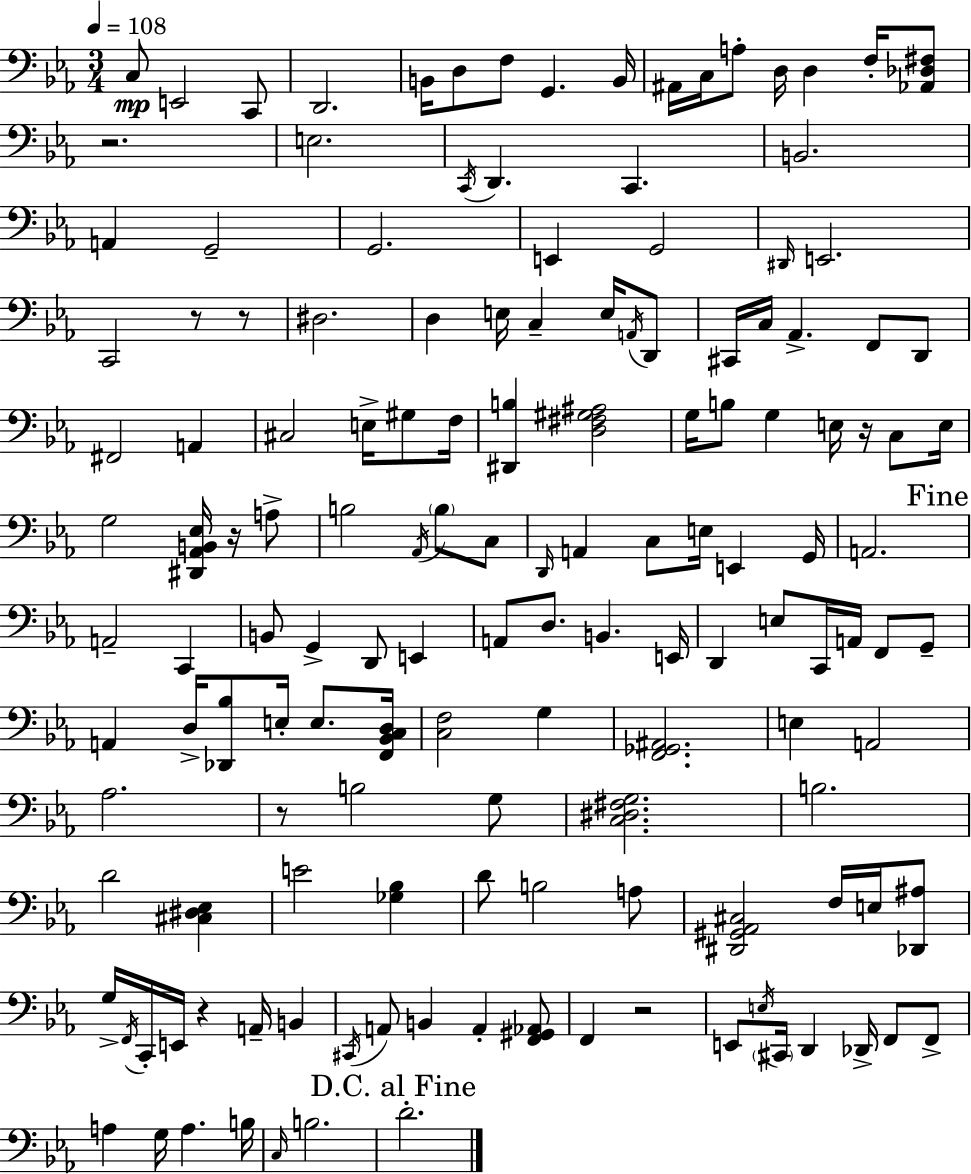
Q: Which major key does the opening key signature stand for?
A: Eb major